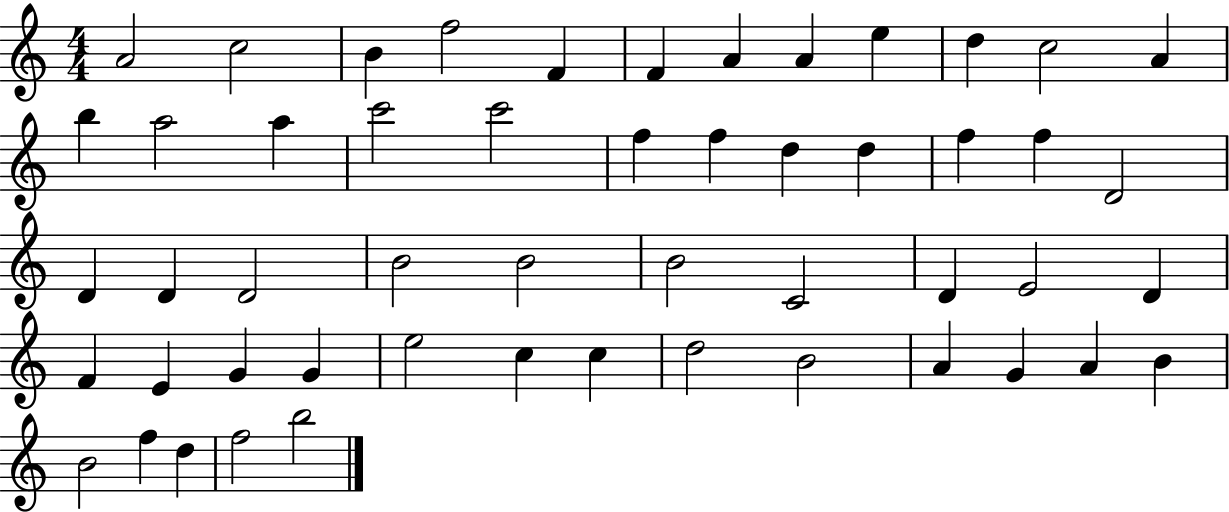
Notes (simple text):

A4/h C5/h B4/q F5/h F4/q F4/q A4/q A4/q E5/q D5/q C5/h A4/q B5/q A5/h A5/q C6/h C6/h F5/q F5/q D5/q D5/q F5/q F5/q D4/h D4/q D4/q D4/h B4/h B4/h B4/h C4/h D4/q E4/h D4/q F4/q E4/q G4/q G4/q E5/h C5/q C5/q D5/h B4/h A4/q G4/q A4/q B4/q B4/h F5/q D5/q F5/h B5/h